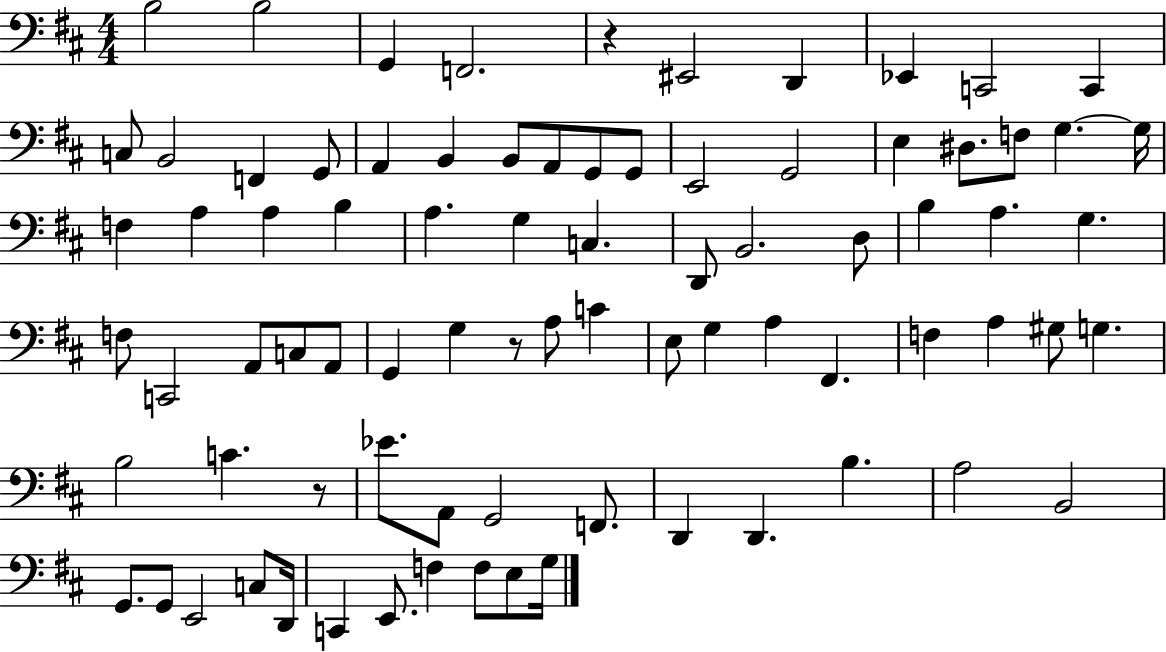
X:1
T:
M:4/4
L:1/8
K:D clef=bass
B,4 B,4 | G,,2 =F,,6 | z2 ^E,,4 D,,2 | _E,,2 =C,,4 =C,,2 |
=C, B,,4 =F,,2 G,, | A,,2 B,,2 B,, A,, G,, G,, | E,,4 G,,4 | E,2 ^D,3/2 =F, G,3- G,/2 |
=F,2 A,2 A,2 B,2 | A,3 G,2 =C,3 | D,, B,,6 D, | B,2 A,3 G,3 |
=F, =C,,4 A,, =C, A,, | G,,2 G,2 z A, =C2 | E, G,2 A,2 F,,3 | =F,2 A,2 ^G, =G,3 |
B,4 =C3 z | _E3/2 A,, G,,4 =F,,3/2 | D,,2 D,,3 B,3 | A,4 B,,4 |
G,,3/2 G,, E,,4 =C, D,,/2 | =C,,2 E,,3/2 =F,2 =F, E, G,/2 |]